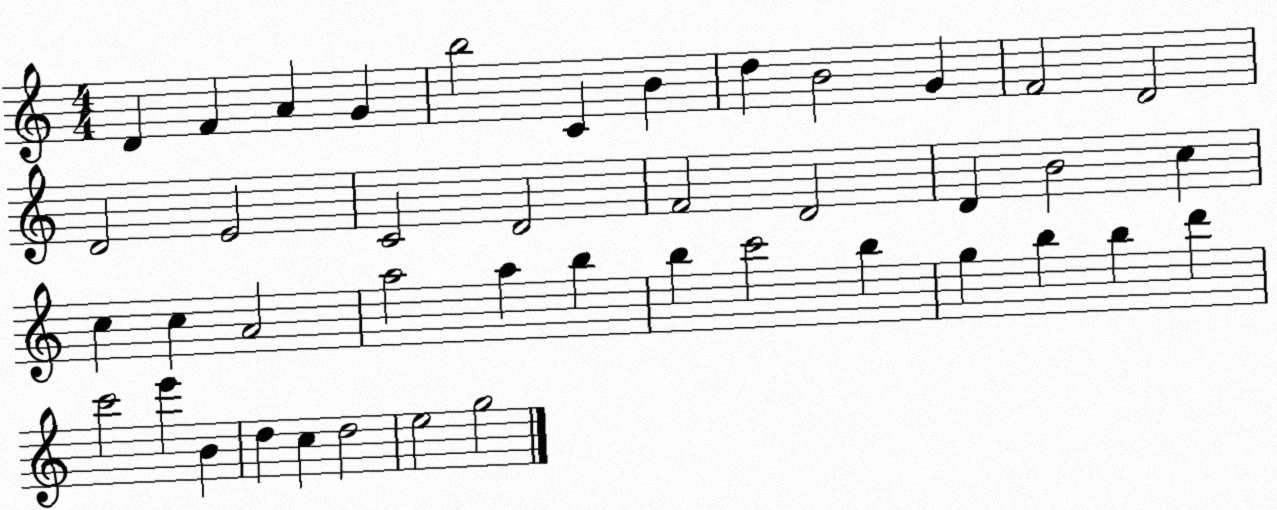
X:1
T:
M:4/4
L:1/8
K:C
D2 F2 A2 G2 | b4 C2 B2 | d2 B4 G2 | F4 D4 |
D4 E4 | C4 D4 | F4 D4 | D2 B4 c2 |
c2 c2 A4 | a4 a2 b2 | b2 c'4 b2 | g2 b2 b2 d'2 |
c'4 e'2 B2 | d2 c2 d4 | e4 g4 |]